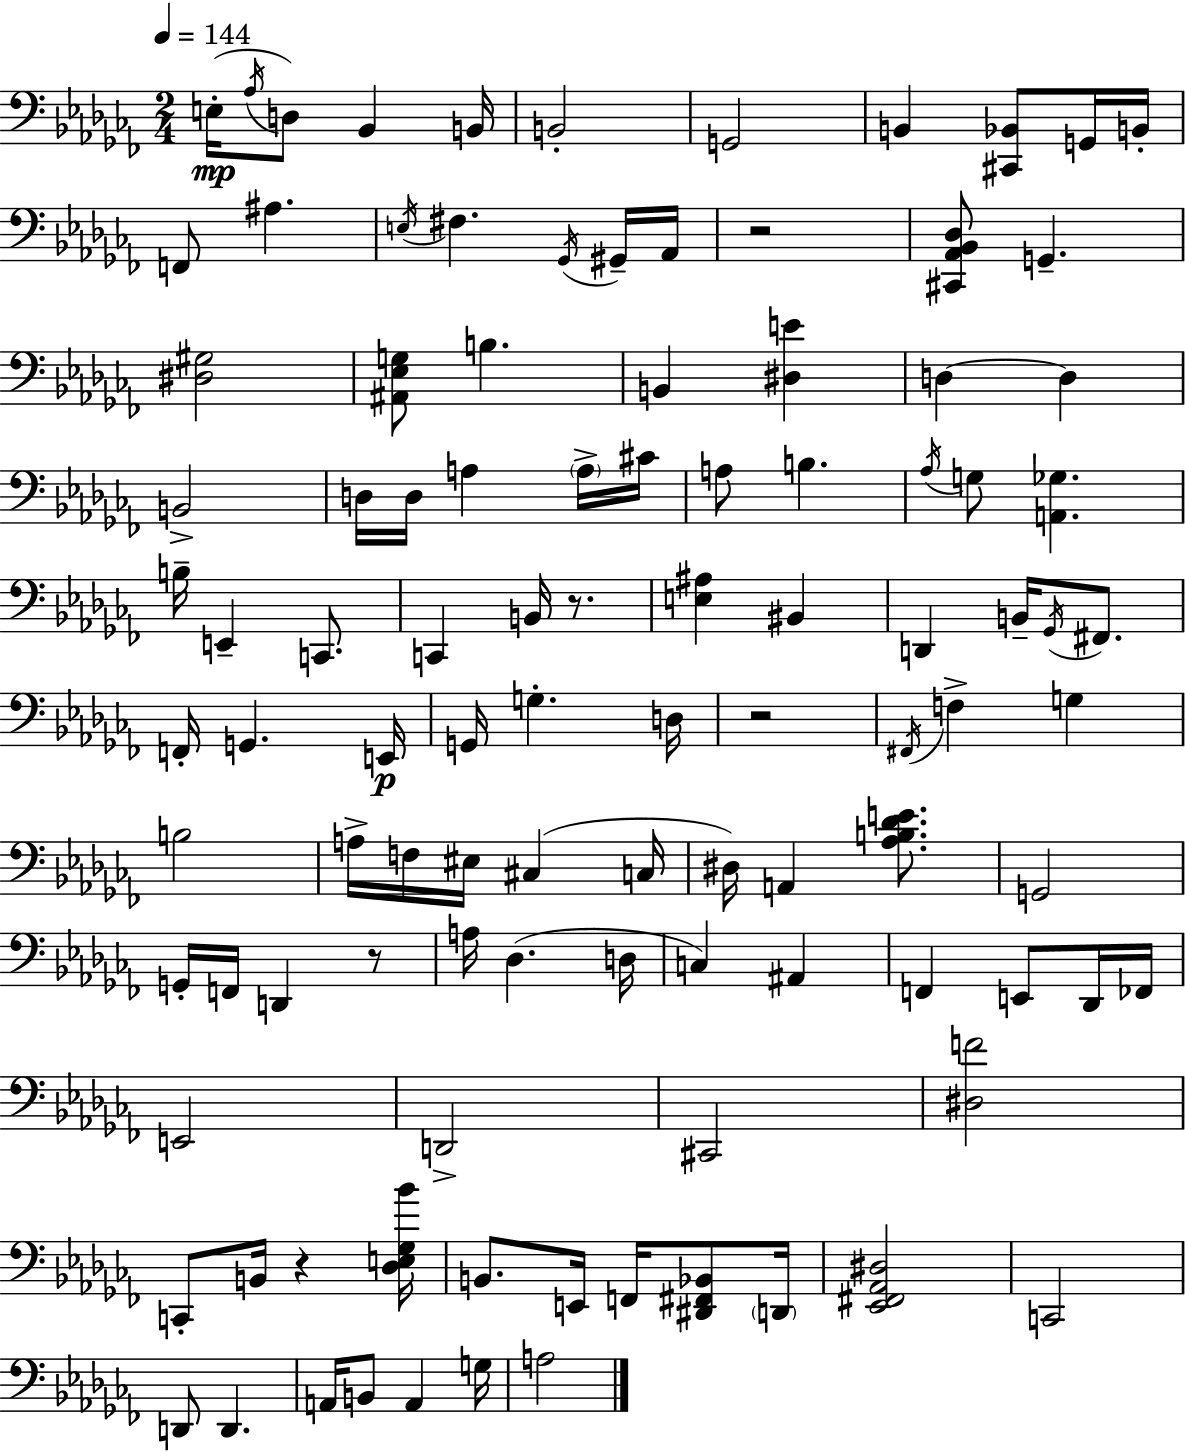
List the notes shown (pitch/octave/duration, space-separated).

E3/s {Ab3/s} D3/e Bb2/q B2/s B2/h G2/h B2/q [C#2,Bb2]/e G2/s B2/s F2/e A#3/q. {E3/s} F#3/q. {Gb2/s} G#2/s Ab2/s R/h [C#2,Ab2,Bb2,Db3]/e G2/q. [D#3,G#3]/h [A#2,Eb3,G3]/e B3/q. B2/q [D#3,E4]/q D3/q D3/q B2/h D3/s D3/s A3/q A3/s C#4/s A3/e B3/q. {Ab3/s} G3/e [A2,Gb3]/q. B3/s E2/q C2/e. C2/q B2/s R/e. [E3,A#3]/q B#2/q D2/q B2/s {Gb2/s} F#2/e. F2/s G2/q. E2/s G2/s G3/q. D3/s R/h {F#2/s} F3/q G3/q B3/h A3/s F3/s E#3/s C#3/q C3/s D#3/s A2/q [Ab3,B3,Db4,E4]/e. G2/h G2/s F2/s D2/q R/e A3/s Db3/q. D3/s C3/q A#2/q F2/q E2/e Db2/s Fb2/s E2/h D2/h C#2/h [D#3,F4]/h C2/e B2/s R/q [Db3,E3,Gb3,Bb4]/s B2/e. E2/s F2/s [D#2,F#2,Bb2]/e D2/s [Eb2,F#2,Ab2,D#3]/h C2/h D2/e D2/q. A2/s B2/e A2/q G3/s A3/h